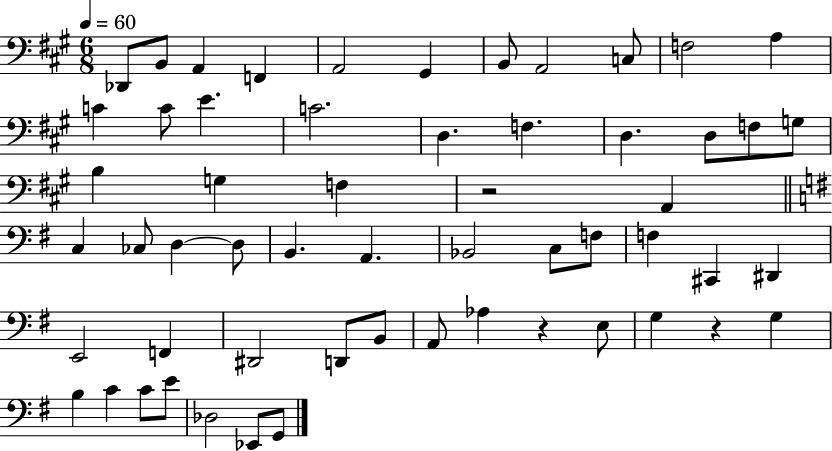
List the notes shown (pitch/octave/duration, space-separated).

Db2/e B2/e A2/q F2/q A2/h G#2/q B2/e A2/h C3/e F3/h A3/q C4/q C4/e E4/q. C4/h. D3/q. F3/q. D3/q. D3/e F3/e G3/e B3/q G3/q F3/q R/h A2/q C3/q Cb3/e D3/q D3/e B2/q. A2/q. Bb2/h C3/e F3/e F3/q C#2/q D#2/q E2/h F2/q D#2/h D2/e B2/e A2/e Ab3/q R/q E3/e G3/q R/q G3/q B3/q C4/q C4/e E4/e Db3/h Eb2/e G2/e